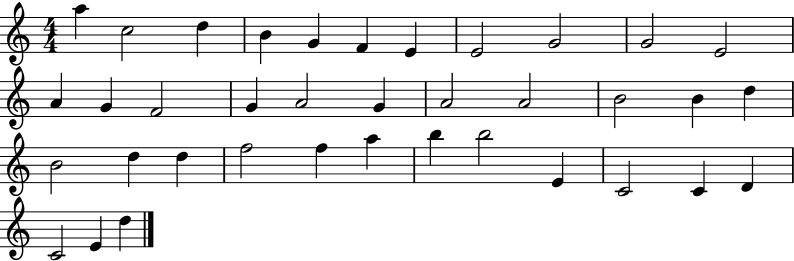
{
  \clef treble
  \numericTimeSignature
  \time 4/4
  \key c \major
  a''4 c''2 d''4 | b'4 g'4 f'4 e'4 | e'2 g'2 | g'2 e'2 | \break a'4 g'4 f'2 | g'4 a'2 g'4 | a'2 a'2 | b'2 b'4 d''4 | \break b'2 d''4 d''4 | f''2 f''4 a''4 | b''4 b''2 e'4 | c'2 c'4 d'4 | \break c'2 e'4 d''4 | \bar "|."
}